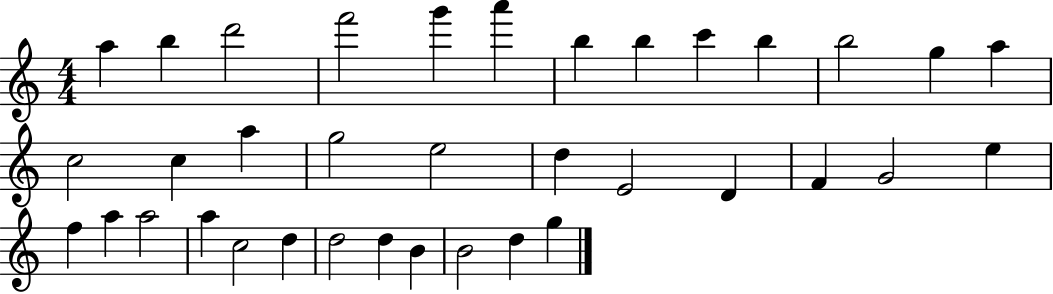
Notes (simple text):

A5/q B5/q D6/h F6/h G6/q A6/q B5/q B5/q C6/q B5/q B5/h G5/q A5/q C5/h C5/q A5/q G5/h E5/h D5/q E4/h D4/q F4/q G4/h E5/q F5/q A5/q A5/h A5/q C5/h D5/q D5/h D5/q B4/q B4/h D5/q G5/q